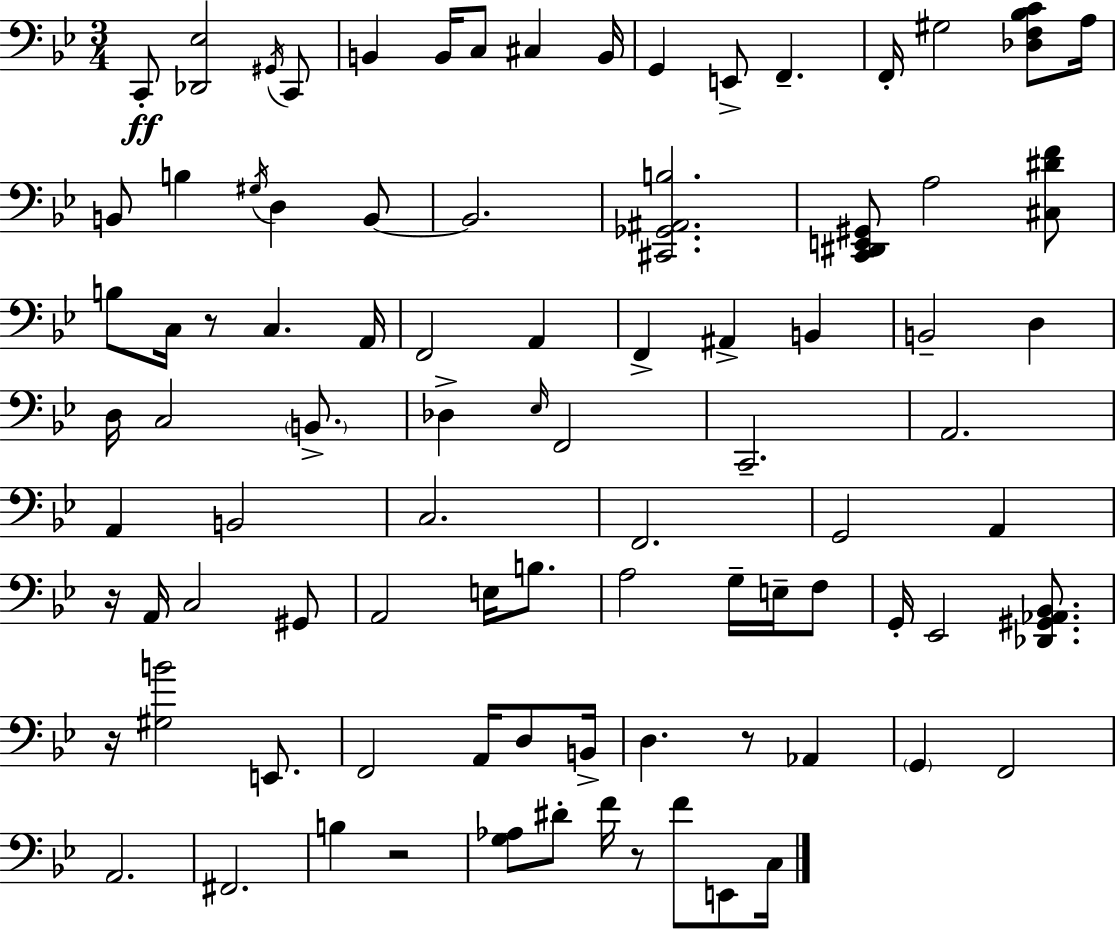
C2/e [Db2,Eb3]/h {G#2/s} C2/e B2/q B2/s C3/e C#3/q B2/s G2/q E2/e F2/q. F2/s G#3/h [Db3,F3,Bb3,C4]/e A3/s B2/e B3/q {G#3/s} D3/q B2/e B2/h. [C#2,Gb2,A#2,B3]/h. [C2,D#2,E2,G#2]/e A3/h [C#3,D#4,F4]/e B3/e C3/s R/e C3/q. A2/s F2/h A2/q F2/q A#2/q B2/q B2/h D3/q D3/s C3/h B2/e. Db3/q {Eb3/s} F2/h C2/h. A2/h. A2/q B2/h C3/h. F2/h. G2/h A2/q R/s A2/s C3/h G#2/e A2/h E3/s B3/e. A3/h G3/s E3/s F3/e G2/s Eb2/h [Db2,G#2,Ab2,Bb2]/e. R/s [G#3,B4]/h E2/e. F2/h A2/s D3/e B2/s D3/q. R/e Ab2/q G2/q F2/h A2/h. F#2/h. B3/q R/h [G3,Ab3]/e D#4/e F4/s R/e F4/e E2/e C3/s